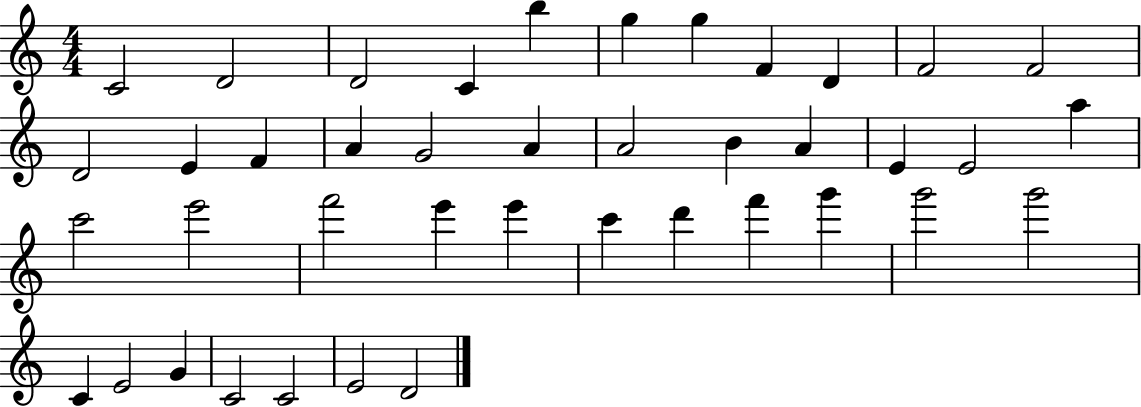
X:1
T:
M:4/4
L:1/8
K:C
C4 D4 | D4 C2 b2 | g2 g2 F2 D2 | F4 F4 |
D4 E2 F2 | A2 G4 A2 | A4 B2 A2 | E2 E4 a2 |
c'4 e'4 | f'4 e'2 e'2 | c'2 d'2 f'2 g'2 | g'4 g'4 |
C2 E4 G2 | C4 C4 | E4 D4 |]